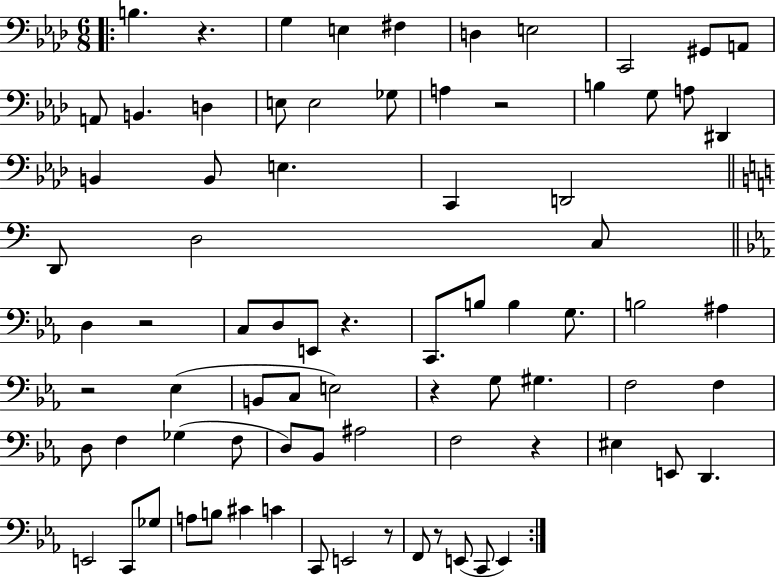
X:1
T:
M:6/8
L:1/8
K:Ab clef=bass
|: =B,3 z3 | G,2 =E,2 ^F,2 | =D,2 =E,4 | C,,4 ^G,, =A,, |
=A,, =B,,3 =D,2 | =E, =E,4 _G, | =A,2 z4 | =B,2 G, =A, ^D,,2 |
=B,,2 =B,, =E,3 | C,,2 =D,,4 ||
K:C clef=bass
D,, D,4 C, ||
K:Eb clef=bass
D,2 z4 | C, D, =E,, z3 | C,,3/2 =B, =B,2 G,3/2 | =B,4 ^A,2 |
z4 (E,2 | =B,, C, =E,4) | z2 G, ^G,3 | F,4 F,2 |
D, F,2 (_G,2 F, | D,) B,, ^A,4 | F,4 z2 | ^E,2 =E,, D,,3 |
=E,,4 C,, _G, | =A, =B, ^C2 =C2 | C,, =E,,4 z | F,, z (=E,, C,, =E,,2) :|